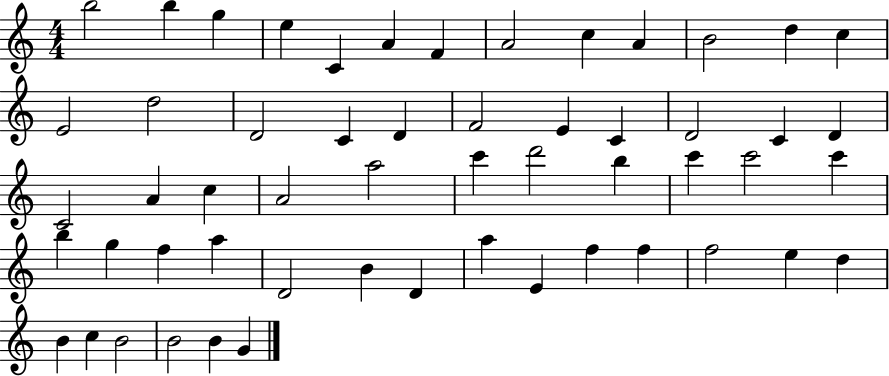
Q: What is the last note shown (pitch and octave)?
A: G4